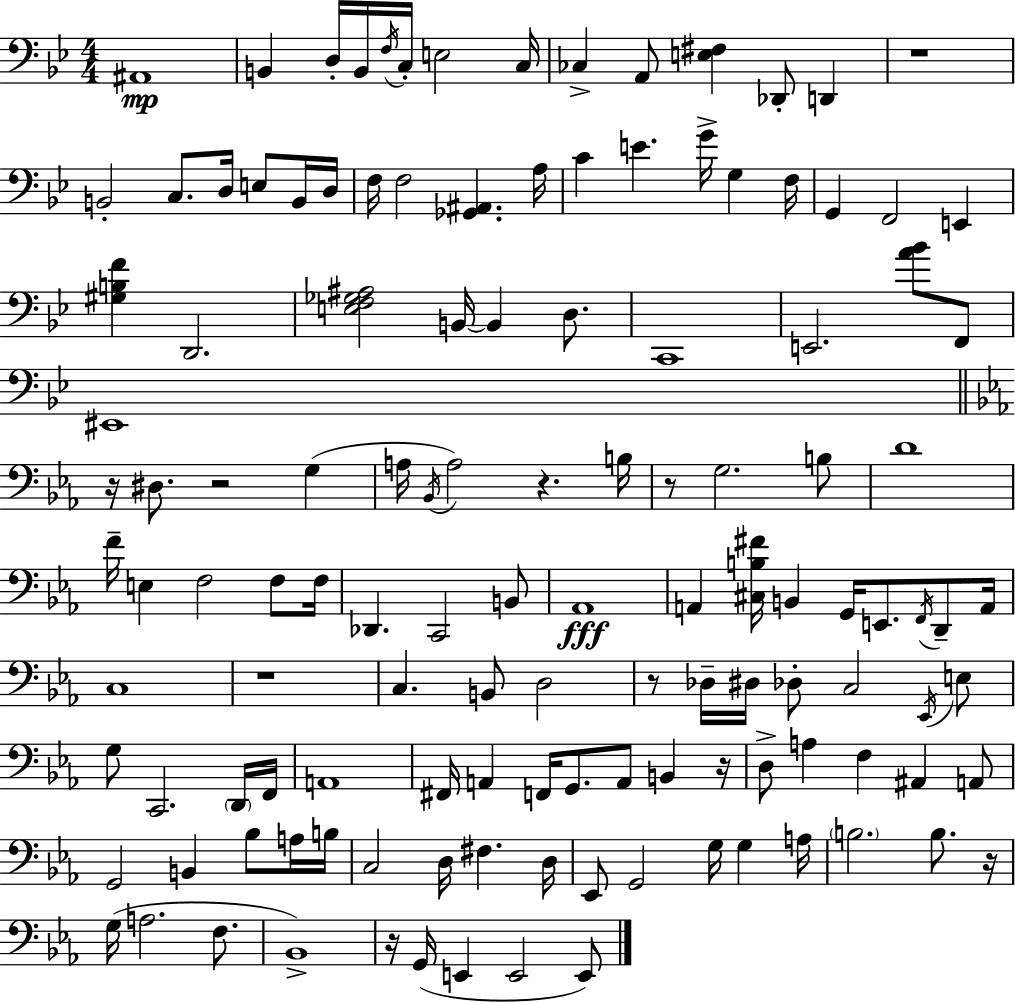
{
  \clef bass
  \numericTimeSignature
  \time 4/4
  \key g \minor
  ais,1\mp | b,4 d16-. b,16 \acciaccatura { f16 } c16-. e2 c16 | ces4-> a,8 <e fis>4 des,8-. d,4 | r1 | \break b,2-. c8. d16 e8 b,16 d16 | f16 f2 <ges, ais,>4. a16 | c'4 e'4. g'16-> g4 f16 | g,4 f,2 e,4 | \break <gis b f'>4 d,2. | <e f ges ais>2 b,16~ b,4 d8. | c,1 | e,2. <a' bes'>8 f,8 | \break eis,1 | \bar "||" \break \key ees \major r16 dis8. r2 g4( | a16 \acciaccatura { bes,16 } a2) r4. b16 | r8 g2. b8 | d'1 | \break f'16-- e4 f2 f8 f16 | des,4. c,2 b,8 | aes,1\fff | a,4 <cis b fis'>16 b,4 g,16 e,8. \acciaccatura { f,16 } d,8-- a,16 | \break c1 | r1 | c4. b,8 d2 | r8 des16-- dis16 des8-. c2 \acciaccatura { ees,16 } e8 | \break g8 c,2. \parenthesize d,16 f,16 | a,1 | fis,16 a,4 f,16 g,8. a,8 b,4 r16 | d8-> a4 f4 ais,4 a,8 | \break g,2 b,4 bes8 a16 b16 | c2 d16 fis4. d16 | ees,8 g,2 g16 g4 a16 | \parenthesize b2. b8. r16 | \break g16( a2. f8. | bes,1->) | r16 g,16( e,4 e,2 e,8) | \bar "|."
}